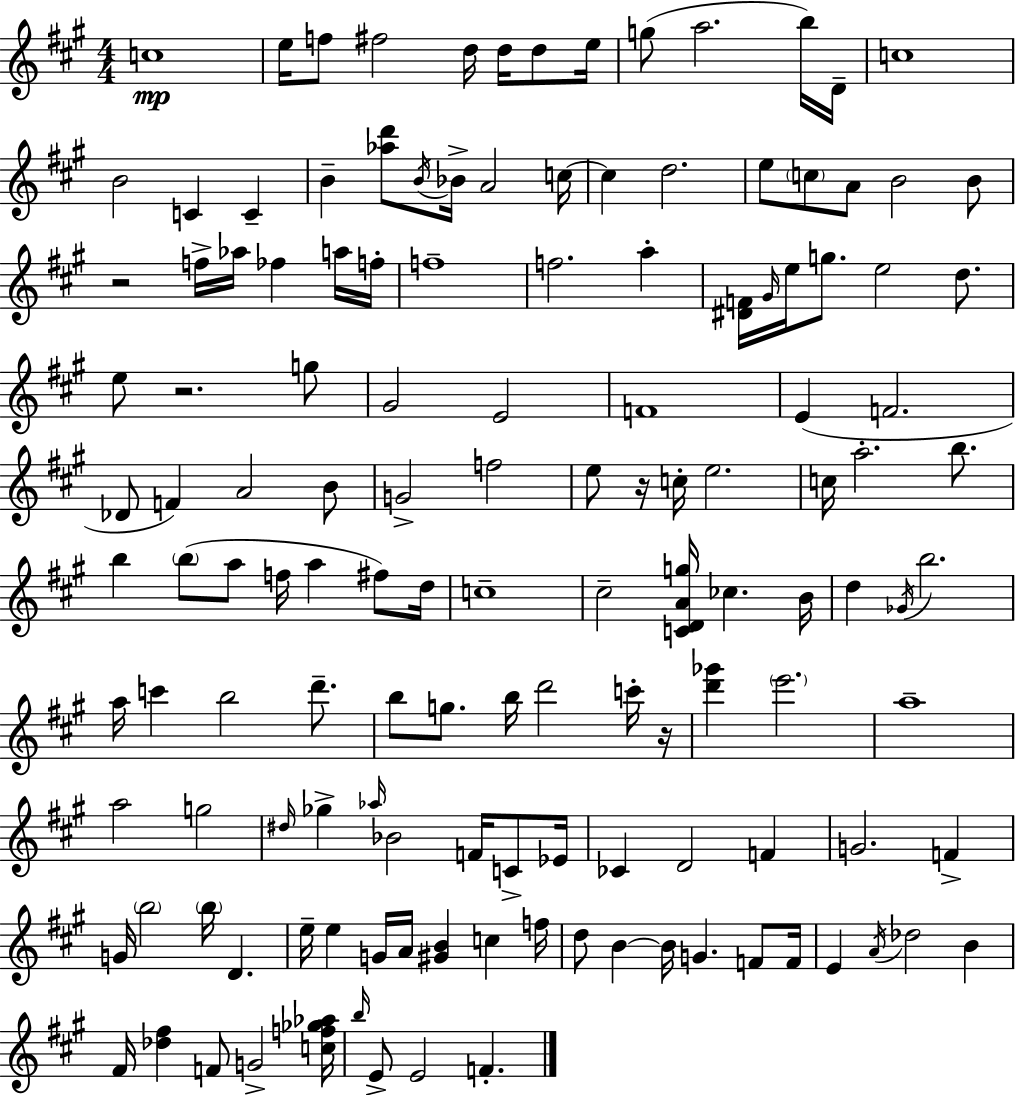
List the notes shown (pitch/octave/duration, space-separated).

C5/w E5/s F5/e F#5/h D5/s D5/s D5/e E5/s G5/e A5/h. B5/s D4/s C5/w B4/h C4/q C4/q B4/q [Ab5,D6]/e {B4/s} Bb4/s A4/h C5/s C5/q D5/h. E5/e C5/e A4/e B4/h B4/e R/h F5/s Ab5/s Fb5/q A5/s F5/s F5/w F5/h. A5/q [D#4,F4]/s {G#4/s} E5/s G5/e. E5/h D5/e. E5/e R/h. G5/e G#4/h E4/h F4/w E4/q F4/h. Db4/e F4/q A4/h B4/e G4/h F5/h E5/e R/s C5/s E5/h. C5/s A5/h. B5/e. B5/q B5/e A5/e F5/s A5/q F#5/e D5/s C5/w C#5/h [C4,D4,A4,G5]/s Cb5/q. B4/s D5/q {Gb4/s} B5/h. A5/s C6/q B5/h D6/e. B5/e G5/e. B5/s D6/h C6/s R/s [D6,Gb6]/q E6/h. A5/w A5/h G5/h {D#5/s} Gb5/q {Ab5/s} Bb4/h F4/s C4/e Eb4/s Cb4/q D4/h F4/q G4/h. F4/q G4/s B5/h B5/s D4/q. E5/s E5/q G4/s A4/s [G#4,B4]/q C5/q F5/s D5/e B4/q B4/s G4/q. F4/e F4/s E4/q {A4/s} Db5/h B4/q F#4/s [Db5,F#5]/q F4/e G4/h [C5,F5,Gb5,Ab5]/s {B5/s} E4/e E4/h F4/q.